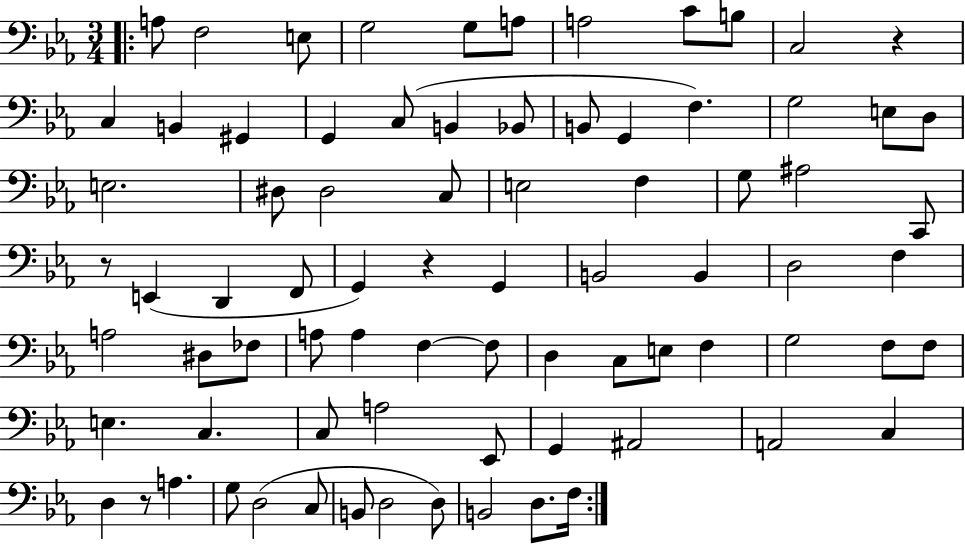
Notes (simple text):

A3/e F3/h E3/e G3/h G3/e A3/e A3/h C4/e B3/e C3/h R/q C3/q B2/q G#2/q G2/q C3/e B2/q Bb2/e B2/e G2/q F3/q. G3/h E3/e D3/e E3/h. D#3/e D#3/h C3/e E3/h F3/q G3/e A#3/h C2/e R/e E2/q D2/q F2/e G2/q R/q G2/q B2/h B2/q D3/h F3/q A3/h D#3/e Fb3/e A3/e A3/q F3/q F3/e D3/q C3/e E3/e F3/q G3/h F3/e F3/e E3/q. C3/q. C3/e A3/h Eb2/e G2/q A#2/h A2/h C3/q D3/q R/e A3/q. G3/e D3/h C3/e B2/e D3/h D3/e B2/h D3/e. F3/s